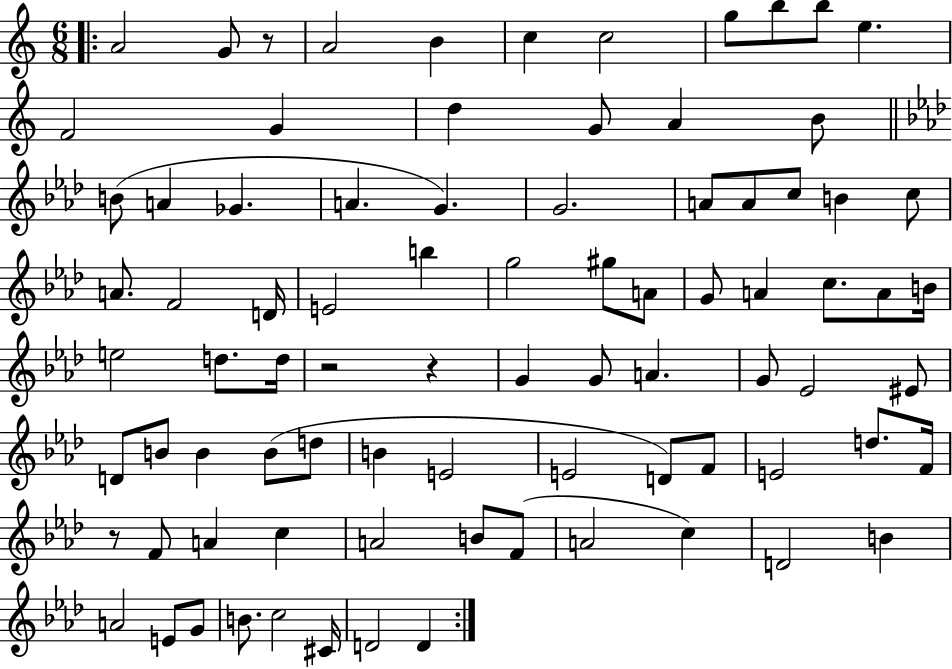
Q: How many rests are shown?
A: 4